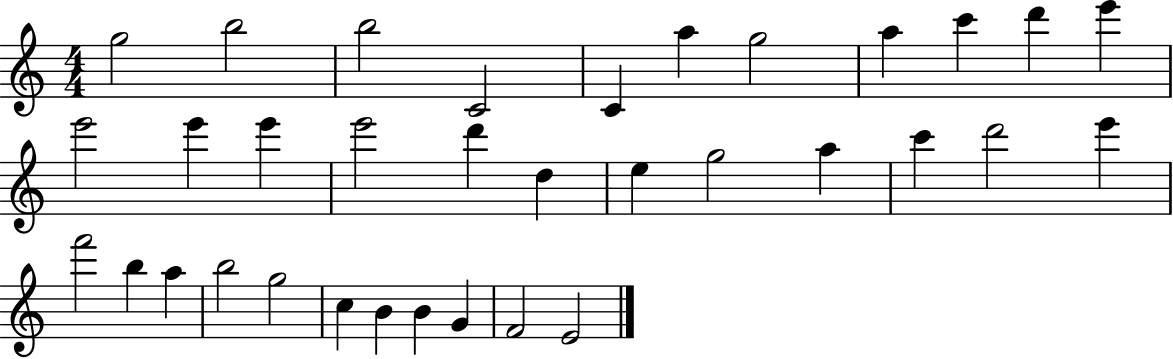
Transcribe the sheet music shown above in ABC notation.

X:1
T:
M:4/4
L:1/8
K:C
g4 b4 | b4 C4 | C2 a2 g4 | a2 c'2 d'2 e'2 |
e'4 e'2 e'2 | e'4 d'2 d2 | e2 g4 a2 | c'2 d'4 e'2 |
f'4 b2 a2 | b4 g4 | c2 B2 B2 G2 | F4 E4 |]